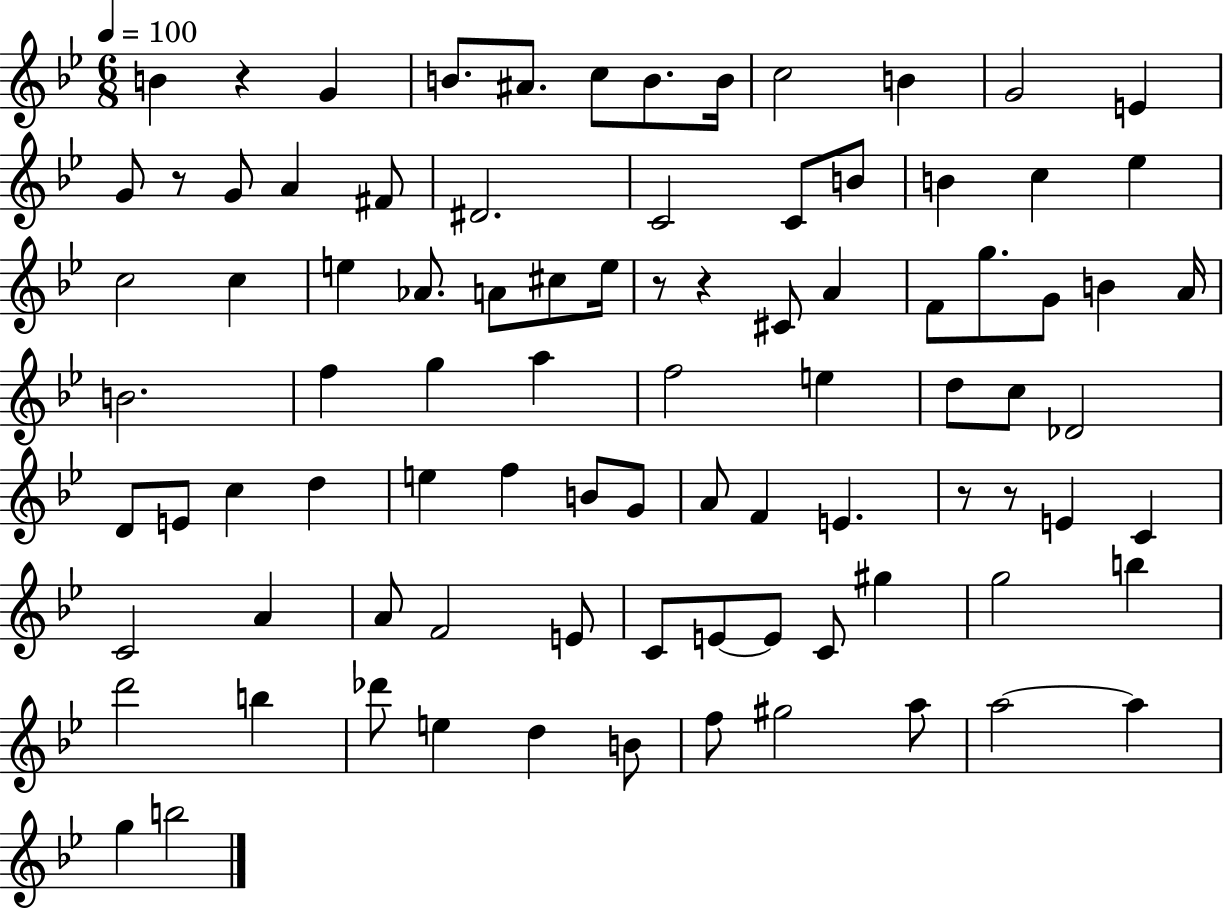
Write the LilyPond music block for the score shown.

{
  \clef treble
  \numericTimeSignature
  \time 6/8
  \key bes \major
  \tempo 4 = 100
  b'4 r4 g'4 | b'8. ais'8. c''8 b'8. b'16 | c''2 b'4 | g'2 e'4 | \break g'8 r8 g'8 a'4 fis'8 | dis'2. | c'2 c'8 b'8 | b'4 c''4 ees''4 | \break c''2 c''4 | e''4 aes'8. a'8 cis''8 e''16 | r8 r4 cis'8 a'4 | f'8 g''8. g'8 b'4 a'16 | \break b'2. | f''4 g''4 a''4 | f''2 e''4 | d''8 c''8 des'2 | \break d'8 e'8 c''4 d''4 | e''4 f''4 b'8 g'8 | a'8 f'4 e'4. | r8 r8 e'4 c'4 | \break c'2 a'4 | a'8 f'2 e'8 | c'8 e'8~ e'8 c'8 gis''4 | g''2 b''4 | \break d'''2 b''4 | des'''8 e''4 d''4 b'8 | f''8 gis''2 a''8 | a''2~ a''4 | \break g''4 b''2 | \bar "|."
}